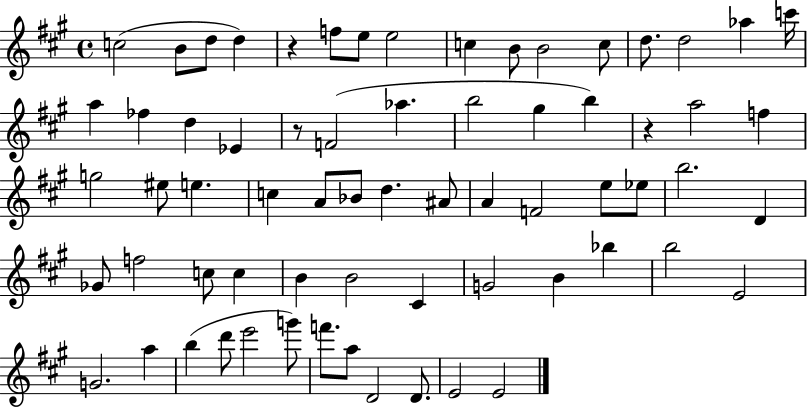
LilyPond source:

{
  \clef treble
  \time 4/4
  \defaultTimeSignature
  \key a \major
  c''2( b'8 d''8 d''4) | r4 f''8 e''8 e''2 | c''4 b'8 b'2 c''8 | d''8. d''2 aes''4 c'''16 | \break a''4 fes''4 d''4 ees'4 | r8 f'2( aes''4. | b''2 gis''4 b''4) | r4 a''2 f''4 | \break g''2 eis''8 e''4. | c''4 a'8 bes'8 d''4. ais'8 | a'4 f'2 e''8 ees''8 | b''2. d'4 | \break ges'8 f''2 c''8 c''4 | b'4 b'2 cis'4 | g'2 b'4 bes''4 | b''2 e'2 | \break g'2. a''4 | b''4( d'''8 e'''2 g'''8) | f'''8. a''8 d'2 d'8. | e'2 e'2 | \break \bar "|."
}